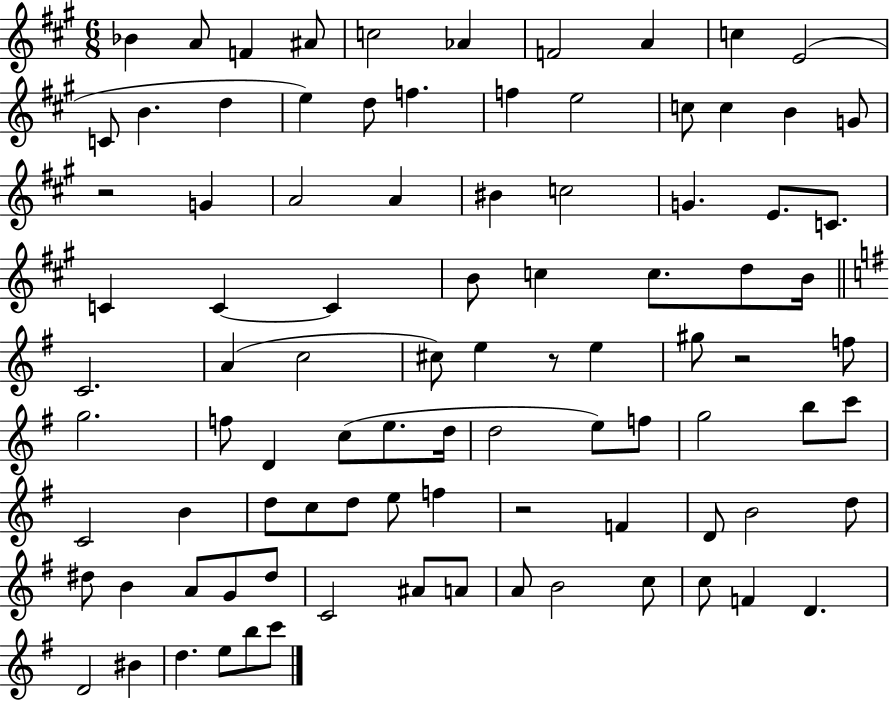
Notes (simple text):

Bb4/q A4/e F4/q A#4/e C5/h Ab4/q F4/h A4/q C5/q E4/h C4/e B4/q. D5/q E5/q D5/e F5/q. F5/q E5/h C5/e C5/q B4/q G4/e R/h G4/q A4/h A4/q B#4/q C5/h G4/q. E4/e. C4/e. C4/q C4/q C4/q B4/e C5/q C5/e. D5/e B4/s C4/h. A4/q C5/h C#5/e E5/q R/e E5/q G#5/e R/h F5/e G5/h. F5/e D4/q C5/e E5/e. D5/s D5/h E5/e F5/e G5/h B5/e C6/e C4/h B4/q D5/e C5/e D5/e E5/e F5/q R/h F4/q D4/e B4/h D5/e D#5/e B4/q A4/e G4/e D#5/e C4/h A#4/e A4/e A4/e B4/h C5/e C5/e F4/q D4/q. D4/h B#4/q D5/q. E5/e B5/e C6/e